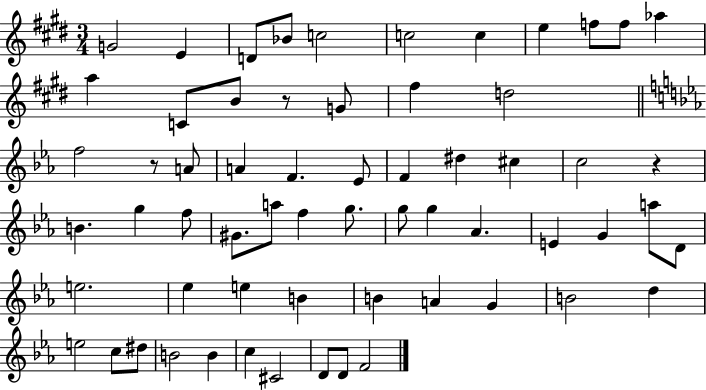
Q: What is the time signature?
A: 3/4